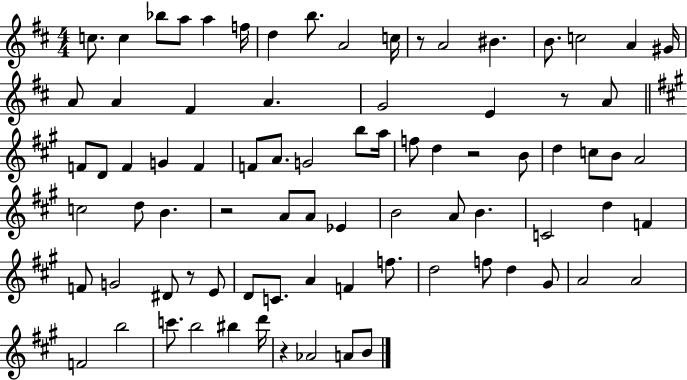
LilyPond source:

{
  \clef treble
  \numericTimeSignature
  \time 4/4
  \key d \major
  c''8. c''4 bes''8 a''8 a''4 f''16 | d''4 b''8. a'2 c''16 | r8 a'2 bis'4. | b'8. c''2 a'4 gis'16 | \break a'8 a'4 fis'4 a'4. | g'2 e'4 r8 a'8 | \bar "||" \break \key a \major f'8 d'8 f'4 g'4 f'4 | f'8 a'8. g'2 b''8 a''16 | f''8 d''4 r2 b'8 | d''4 c''8 b'8 a'2 | \break c''2 d''8 b'4. | r2 a'8 a'8 ees'4 | b'2 a'8 b'4. | c'2 d''4 f'4 | \break f'8 g'2 dis'8 r8 e'8 | d'8 c'8. a'4 f'4 f''8. | d''2 f''8 d''4 gis'8 | a'2 a'2 | \break f'2 b''2 | c'''8. b''2 bis''4 d'''16 | r4 aes'2 a'8 b'8 | \bar "|."
}